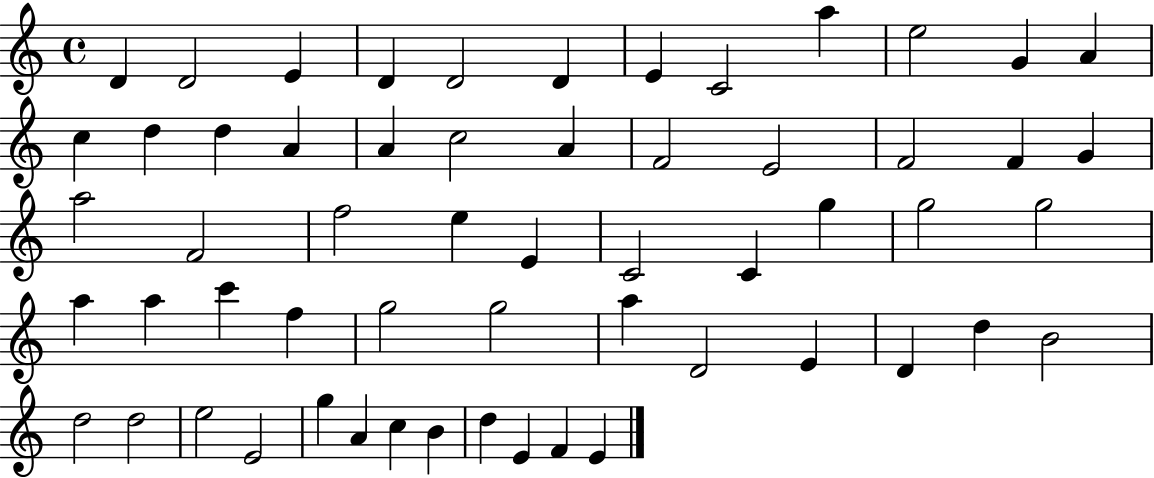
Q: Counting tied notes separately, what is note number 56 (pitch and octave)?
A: E4